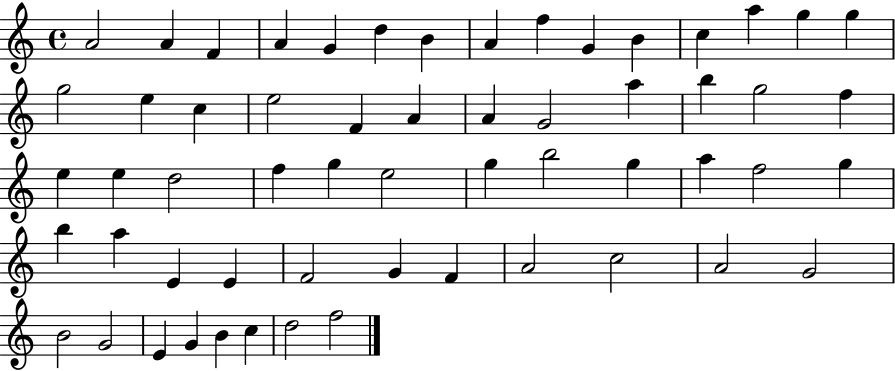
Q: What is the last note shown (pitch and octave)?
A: F5